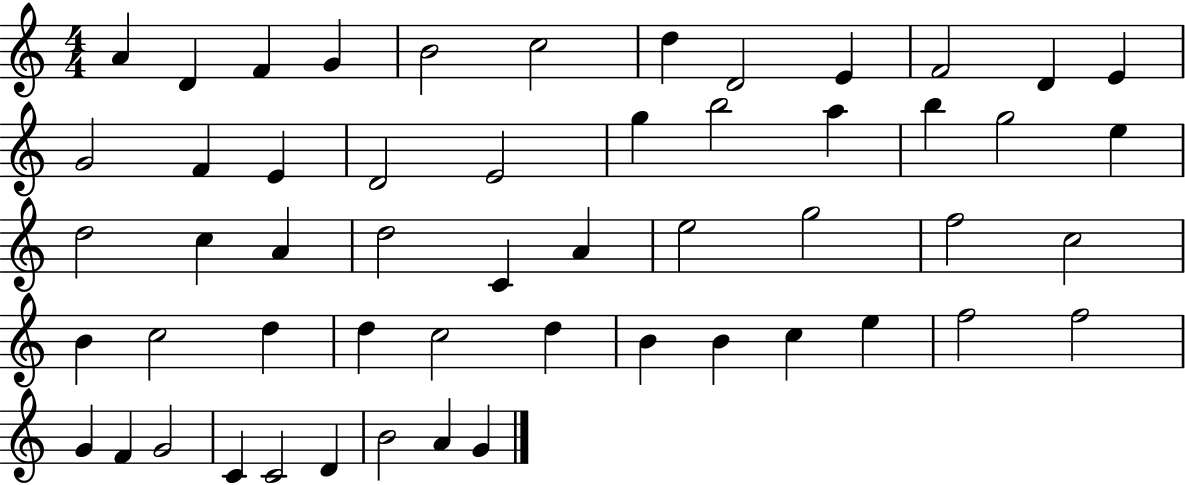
A4/q D4/q F4/q G4/q B4/h C5/h D5/q D4/h E4/q F4/h D4/q E4/q G4/h F4/q E4/q D4/h E4/h G5/q B5/h A5/q B5/q G5/h E5/q D5/h C5/q A4/q D5/h C4/q A4/q E5/h G5/h F5/h C5/h B4/q C5/h D5/q D5/q C5/h D5/q B4/q B4/q C5/q E5/q F5/h F5/h G4/q F4/q G4/h C4/q C4/h D4/q B4/h A4/q G4/q